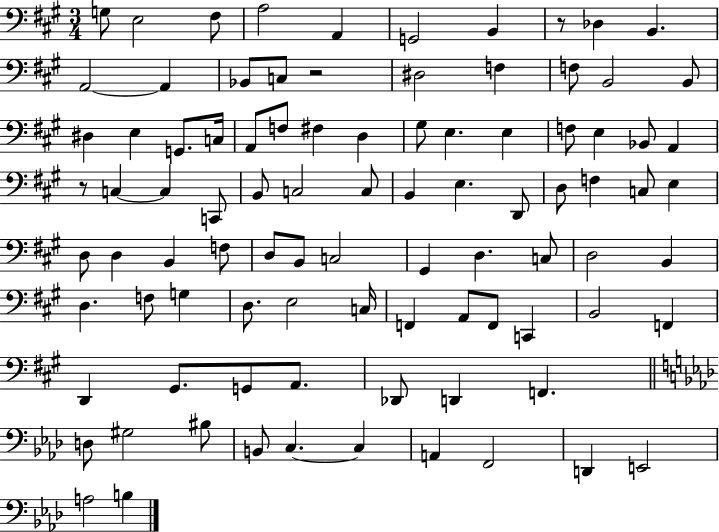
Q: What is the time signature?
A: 3/4